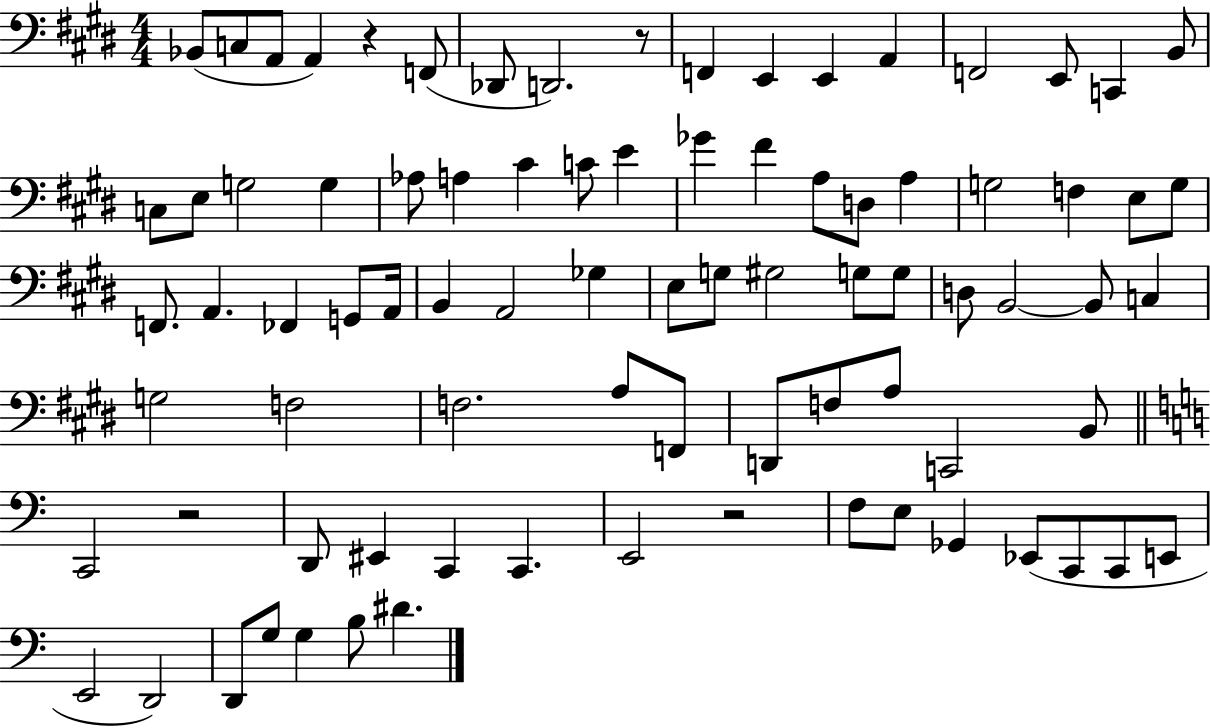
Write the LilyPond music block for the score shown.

{
  \clef bass
  \numericTimeSignature
  \time 4/4
  \key e \major
  bes,8( c8 a,8 a,4) r4 f,8( | des,8 d,2.) r8 | f,4 e,4 e,4 a,4 | f,2 e,8 c,4 b,8 | \break c8 e8 g2 g4 | aes8 a4 cis'4 c'8 e'4 | ges'4 fis'4 a8 d8 a4 | g2 f4 e8 g8 | \break f,8. a,4. fes,4 g,8 a,16 | b,4 a,2 ges4 | e8 g8 gis2 g8 g8 | d8 b,2~ b,8 c4 | \break g2 f2 | f2. a8 f,8 | d,8 f8 a8 c,2 b,8 | \bar "||" \break \key c \major c,2 r2 | d,8 eis,4 c,4 c,4. | e,2 r2 | f8 e8 ges,4 ees,8( c,8 c,8 e,8 | \break e,2 d,2) | d,8 g8 g4 b8 dis'4. | \bar "|."
}